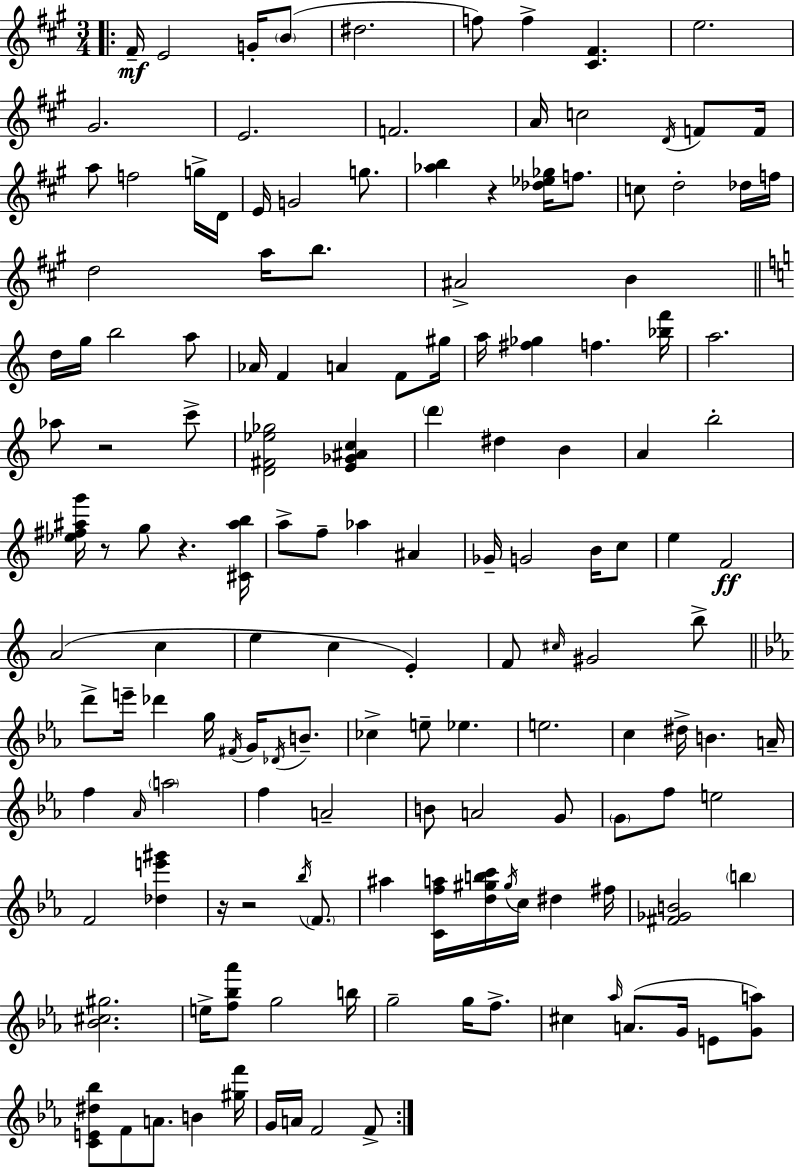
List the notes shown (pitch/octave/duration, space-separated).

F#4/s E4/h G4/s B4/e D#5/h. F5/e F5/q [C#4,F#4]/q. E5/h. G#4/h. E4/h. F4/h. A4/s C5/h {D4/s} F4/e F4/s A5/e F5/h G5/s D4/s E4/s G4/h G5/e. [Ab5,B5]/q R/q [Db5,Eb5,Gb5]/s F5/e. C5/e D5/h Db5/s F5/s D5/h A5/s B5/e. A#4/h B4/q D5/s G5/s B5/h A5/e Ab4/s F4/q A4/q F4/e G#5/s A5/s [F#5,Gb5]/q F5/q. [Bb5,F6]/s A5/h. Ab5/e R/h C6/e [D4,F#4,Eb5,Gb5]/h [E4,Gb4,A#4,C5]/q D6/q D#5/q B4/q A4/q B5/h [Eb5,F#5,A#5,G6]/s R/e G5/e R/q. [C#4,A#5,B5]/s A5/e F5/e Ab5/q A#4/q Gb4/s G4/h B4/s C5/e E5/q F4/h A4/h C5/q E5/q C5/q E4/q F4/e {C#5/s} G#4/h B5/e D6/e E6/s Db6/q G5/s {F#4/s} G4/s {Db4/s} B4/e. Cb5/q E5/e Eb5/q. E5/h. C5/q D#5/s B4/q. A4/s F5/q {Ab4/s} A5/h F5/q A4/h B4/e A4/h G4/e G4/e F5/e E5/h F4/h [Db5,E6,G#6]/q R/s R/h {Bb5/s} F4/e. A#5/q [C4,F5,A5]/s [D5,G#5,B5,C6]/s {G#5/s} C5/s D#5/q F#5/s [F#4,Gb4,B4]/h B5/q [Bb4,C#5,G#5]/h. E5/s [F5,Bb5,Ab6]/e G5/h B5/s G5/h G5/s F5/e. C#5/q {Ab5/s} A4/e. G4/s E4/e [G4,A5]/e [C4,E4,D#5,Bb5]/e F4/e A4/e. B4/q [G#5,F6]/s G4/s A4/s F4/h F4/e